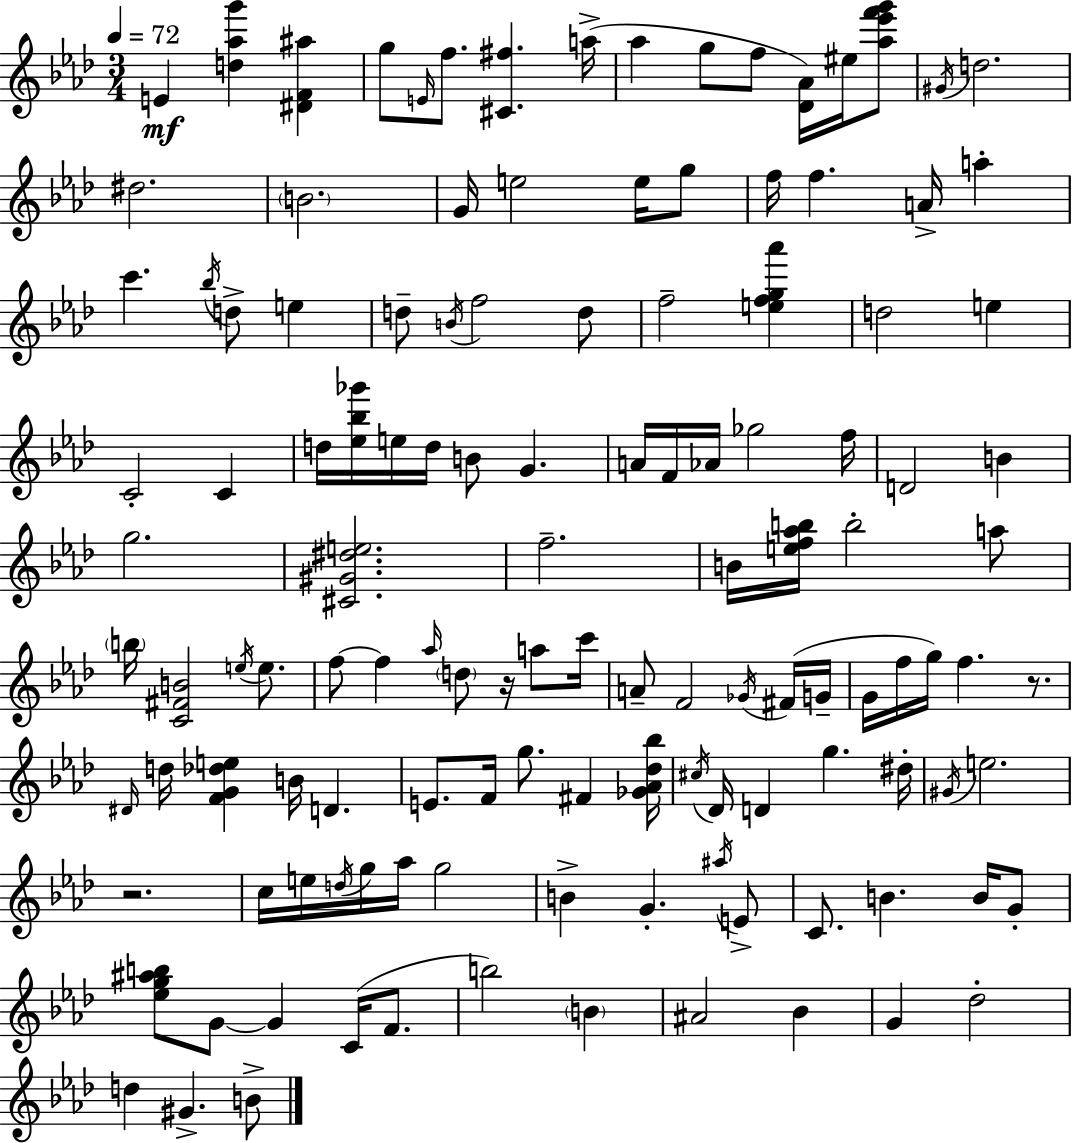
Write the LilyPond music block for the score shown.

{
  \clef treble
  \numericTimeSignature
  \time 3/4
  \key f \minor
  \tempo 4 = 72
  e'4\mf <d'' aes'' g'''>4 <dis' f' ais''>4 | g''8 \grace { e'16 } f''8. <cis' fis''>4. a''16->( | aes''4 g''8 f''8 <des' aes'>16) eis''16 <aes'' ees''' f''' g'''>8 | \acciaccatura { gis'16 } d''2. | \break dis''2. | \parenthesize b'2. | g'16 e''2 e''16 g''8 | f''16 f''4. a'16-> a''4-. | \break c'''4. \acciaccatura { bes''16 } d''8-> e''4 | d''8-- \acciaccatura { b'16 } f''2 d''8 | f''2-- <e'' f'' g'' aes'''>4 | d''2 e''4 | \break c'2-. c'4 | d''16 <ees'' bes'' ges'''>16 e''16 d''16 b'8 g'4. | a'16 f'16 aes'16 ges''2 f''16 | d'2 b'4 | \break g''2. | <cis' gis' dis'' e''>2. | f''2.-- | b'16 <e'' f'' aes'' b''>16 b''2-. a''8 | \break \parenthesize b''16 <c' fis' b'>2 \acciaccatura { e''16 } e''8. | f''8~ f''4 \grace { aes''16 } \parenthesize d''8 r16 a''8 c'''16 | a'8-- f'2 \acciaccatura { ges'16 } fis'16( g'16-- | g'16 f''16 g''16) f''4. r8. | \break \grace { dis'16 } d''16 <f' g' des'' e''>4 b'16 d'4. | e'8. f'16 g''8. fis'4 <ges' aes' des'' bes''>16 | \acciaccatura { cis''16 } des'16 d'4 g''4. dis''16-. | \acciaccatura { gis'16 } e''2. | \break r2. | c''16 e''16 \acciaccatura { d''16 } g''16 aes''16 g''2 | b'4-> g'4.-. \acciaccatura { ais''16 } e'8-> | c'8. b'4. b'16 g'8-. | \break <ees'' g'' ais'' b''>8 g'8~ g'4 c'16( f'8. | b''2) \parenthesize b'4 | ais'2 bes'4 | g'4 des''2-. | \break d''4 gis'4.-> b'8-> | \bar "|."
}